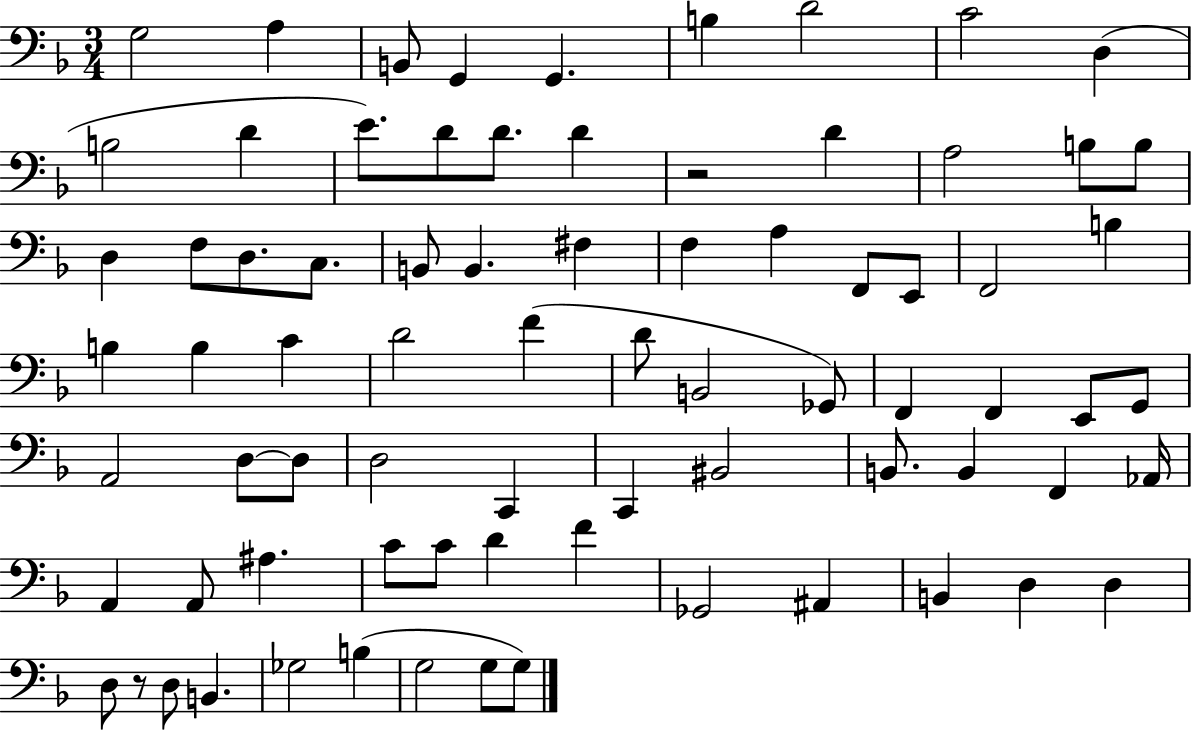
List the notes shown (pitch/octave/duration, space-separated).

G3/h A3/q B2/e G2/q G2/q. B3/q D4/h C4/h D3/q B3/h D4/q E4/e. D4/e D4/e. D4/q R/h D4/q A3/h B3/e B3/e D3/q F3/e D3/e. C3/e. B2/e B2/q. F#3/q F3/q A3/q F2/e E2/e F2/h B3/q B3/q B3/q C4/q D4/h F4/q D4/e B2/h Gb2/e F2/q F2/q E2/e G2/e A2/h D3/e D3/e D3/h C2/q C2/q B#2/h B2/e. B2/q F2/q Ab2/s A2/q A2/e A#3/q. C4/e C4/e D4/q F4/q Gb2/h A#2/q B2/q D3/q D3/q D3/e R/e D3/e B2/q. Gb3/h B3/q G3/h G3/e G3/e